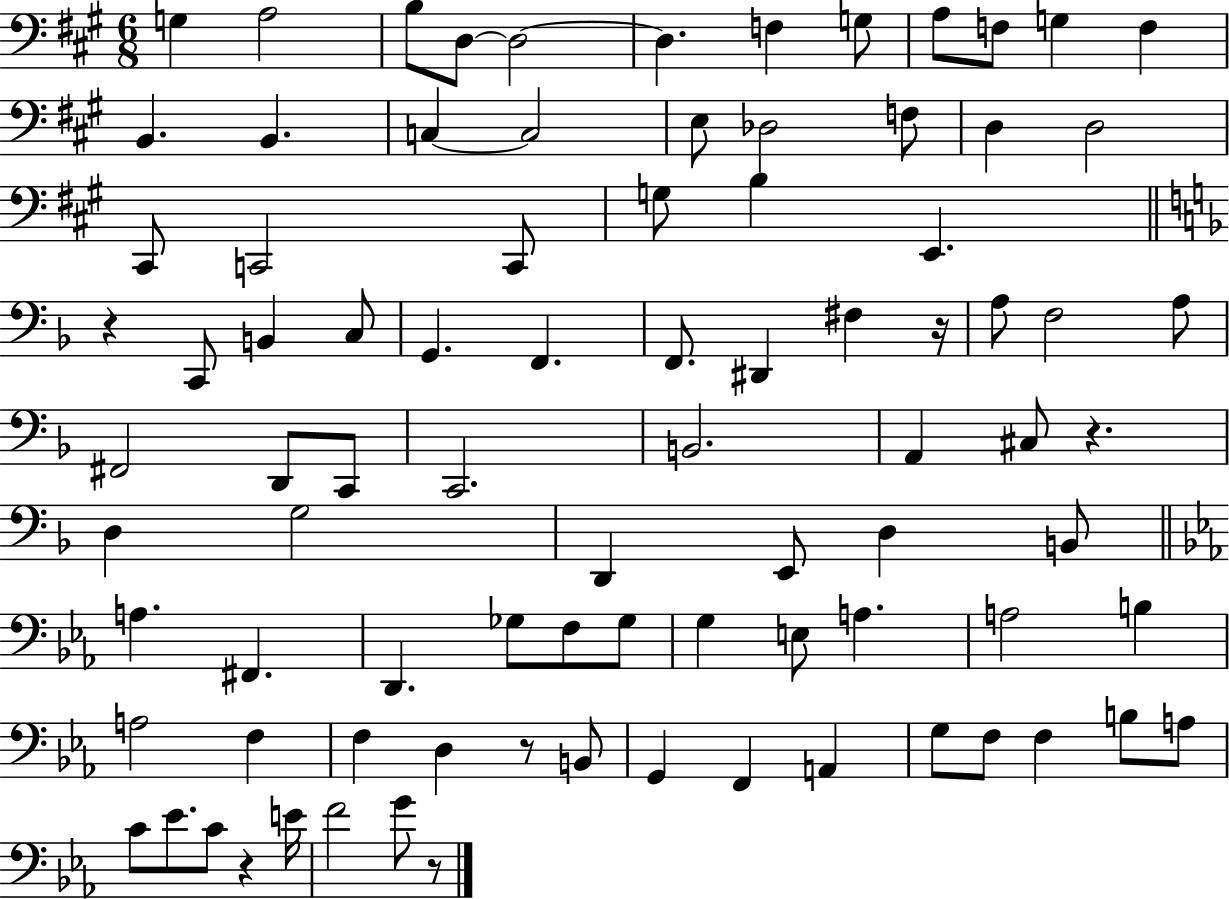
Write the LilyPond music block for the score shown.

{
  \clef bass
  \numericTimeSignature
  \time 6/8
  \key a \major
  g4 a2 | b8 d8~ d2~ | d4. f4 g8 | a8 f8 g4 f4 | \break b,4. b,4. | c4~ c2 | e8 des2 f8 | d4 d2 | \break cis,8 c,2 c,8 | g8 b4 e,4. | \bar "||" \break \key f \major r4 c,8 b,4 c8 | g,4. f,4. | f,8. dis,4 fis4 r16 | a8 f2 a8 | \break fis,2 d,8 c,8 | c,2. | b,2. | a,4 cis8 r4. | \break d4 g2 | d,4 e,8 d4 b,8 | \bar "||" \break \key c \minor a4. fis,4. | d,4. ges8 f8 ges8 | g4 e8 a4. | a2 b4 | \break a2 f4 | f4 d4 r8 b,8 | g,4 f,4 a,4 | g8 f8 f4 b8 a8 | \break c'8 ees'8. c'8 r4 e'16 | f'2 g'8 r8 | \bar "|."
}